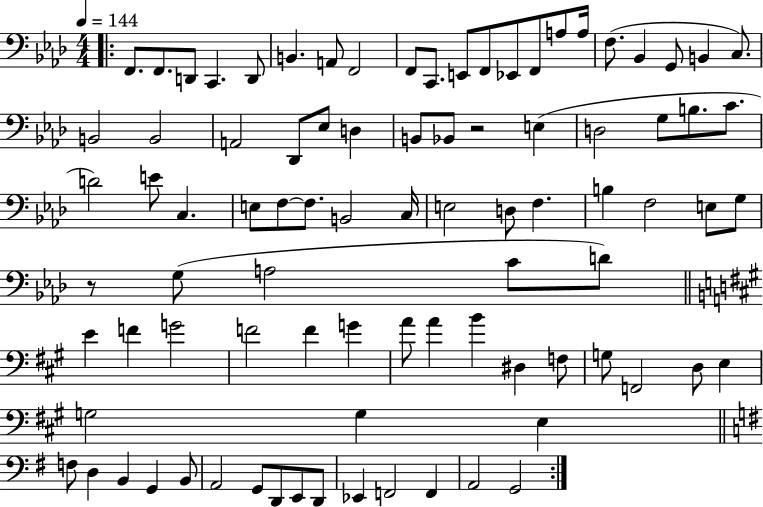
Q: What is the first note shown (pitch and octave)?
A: F2